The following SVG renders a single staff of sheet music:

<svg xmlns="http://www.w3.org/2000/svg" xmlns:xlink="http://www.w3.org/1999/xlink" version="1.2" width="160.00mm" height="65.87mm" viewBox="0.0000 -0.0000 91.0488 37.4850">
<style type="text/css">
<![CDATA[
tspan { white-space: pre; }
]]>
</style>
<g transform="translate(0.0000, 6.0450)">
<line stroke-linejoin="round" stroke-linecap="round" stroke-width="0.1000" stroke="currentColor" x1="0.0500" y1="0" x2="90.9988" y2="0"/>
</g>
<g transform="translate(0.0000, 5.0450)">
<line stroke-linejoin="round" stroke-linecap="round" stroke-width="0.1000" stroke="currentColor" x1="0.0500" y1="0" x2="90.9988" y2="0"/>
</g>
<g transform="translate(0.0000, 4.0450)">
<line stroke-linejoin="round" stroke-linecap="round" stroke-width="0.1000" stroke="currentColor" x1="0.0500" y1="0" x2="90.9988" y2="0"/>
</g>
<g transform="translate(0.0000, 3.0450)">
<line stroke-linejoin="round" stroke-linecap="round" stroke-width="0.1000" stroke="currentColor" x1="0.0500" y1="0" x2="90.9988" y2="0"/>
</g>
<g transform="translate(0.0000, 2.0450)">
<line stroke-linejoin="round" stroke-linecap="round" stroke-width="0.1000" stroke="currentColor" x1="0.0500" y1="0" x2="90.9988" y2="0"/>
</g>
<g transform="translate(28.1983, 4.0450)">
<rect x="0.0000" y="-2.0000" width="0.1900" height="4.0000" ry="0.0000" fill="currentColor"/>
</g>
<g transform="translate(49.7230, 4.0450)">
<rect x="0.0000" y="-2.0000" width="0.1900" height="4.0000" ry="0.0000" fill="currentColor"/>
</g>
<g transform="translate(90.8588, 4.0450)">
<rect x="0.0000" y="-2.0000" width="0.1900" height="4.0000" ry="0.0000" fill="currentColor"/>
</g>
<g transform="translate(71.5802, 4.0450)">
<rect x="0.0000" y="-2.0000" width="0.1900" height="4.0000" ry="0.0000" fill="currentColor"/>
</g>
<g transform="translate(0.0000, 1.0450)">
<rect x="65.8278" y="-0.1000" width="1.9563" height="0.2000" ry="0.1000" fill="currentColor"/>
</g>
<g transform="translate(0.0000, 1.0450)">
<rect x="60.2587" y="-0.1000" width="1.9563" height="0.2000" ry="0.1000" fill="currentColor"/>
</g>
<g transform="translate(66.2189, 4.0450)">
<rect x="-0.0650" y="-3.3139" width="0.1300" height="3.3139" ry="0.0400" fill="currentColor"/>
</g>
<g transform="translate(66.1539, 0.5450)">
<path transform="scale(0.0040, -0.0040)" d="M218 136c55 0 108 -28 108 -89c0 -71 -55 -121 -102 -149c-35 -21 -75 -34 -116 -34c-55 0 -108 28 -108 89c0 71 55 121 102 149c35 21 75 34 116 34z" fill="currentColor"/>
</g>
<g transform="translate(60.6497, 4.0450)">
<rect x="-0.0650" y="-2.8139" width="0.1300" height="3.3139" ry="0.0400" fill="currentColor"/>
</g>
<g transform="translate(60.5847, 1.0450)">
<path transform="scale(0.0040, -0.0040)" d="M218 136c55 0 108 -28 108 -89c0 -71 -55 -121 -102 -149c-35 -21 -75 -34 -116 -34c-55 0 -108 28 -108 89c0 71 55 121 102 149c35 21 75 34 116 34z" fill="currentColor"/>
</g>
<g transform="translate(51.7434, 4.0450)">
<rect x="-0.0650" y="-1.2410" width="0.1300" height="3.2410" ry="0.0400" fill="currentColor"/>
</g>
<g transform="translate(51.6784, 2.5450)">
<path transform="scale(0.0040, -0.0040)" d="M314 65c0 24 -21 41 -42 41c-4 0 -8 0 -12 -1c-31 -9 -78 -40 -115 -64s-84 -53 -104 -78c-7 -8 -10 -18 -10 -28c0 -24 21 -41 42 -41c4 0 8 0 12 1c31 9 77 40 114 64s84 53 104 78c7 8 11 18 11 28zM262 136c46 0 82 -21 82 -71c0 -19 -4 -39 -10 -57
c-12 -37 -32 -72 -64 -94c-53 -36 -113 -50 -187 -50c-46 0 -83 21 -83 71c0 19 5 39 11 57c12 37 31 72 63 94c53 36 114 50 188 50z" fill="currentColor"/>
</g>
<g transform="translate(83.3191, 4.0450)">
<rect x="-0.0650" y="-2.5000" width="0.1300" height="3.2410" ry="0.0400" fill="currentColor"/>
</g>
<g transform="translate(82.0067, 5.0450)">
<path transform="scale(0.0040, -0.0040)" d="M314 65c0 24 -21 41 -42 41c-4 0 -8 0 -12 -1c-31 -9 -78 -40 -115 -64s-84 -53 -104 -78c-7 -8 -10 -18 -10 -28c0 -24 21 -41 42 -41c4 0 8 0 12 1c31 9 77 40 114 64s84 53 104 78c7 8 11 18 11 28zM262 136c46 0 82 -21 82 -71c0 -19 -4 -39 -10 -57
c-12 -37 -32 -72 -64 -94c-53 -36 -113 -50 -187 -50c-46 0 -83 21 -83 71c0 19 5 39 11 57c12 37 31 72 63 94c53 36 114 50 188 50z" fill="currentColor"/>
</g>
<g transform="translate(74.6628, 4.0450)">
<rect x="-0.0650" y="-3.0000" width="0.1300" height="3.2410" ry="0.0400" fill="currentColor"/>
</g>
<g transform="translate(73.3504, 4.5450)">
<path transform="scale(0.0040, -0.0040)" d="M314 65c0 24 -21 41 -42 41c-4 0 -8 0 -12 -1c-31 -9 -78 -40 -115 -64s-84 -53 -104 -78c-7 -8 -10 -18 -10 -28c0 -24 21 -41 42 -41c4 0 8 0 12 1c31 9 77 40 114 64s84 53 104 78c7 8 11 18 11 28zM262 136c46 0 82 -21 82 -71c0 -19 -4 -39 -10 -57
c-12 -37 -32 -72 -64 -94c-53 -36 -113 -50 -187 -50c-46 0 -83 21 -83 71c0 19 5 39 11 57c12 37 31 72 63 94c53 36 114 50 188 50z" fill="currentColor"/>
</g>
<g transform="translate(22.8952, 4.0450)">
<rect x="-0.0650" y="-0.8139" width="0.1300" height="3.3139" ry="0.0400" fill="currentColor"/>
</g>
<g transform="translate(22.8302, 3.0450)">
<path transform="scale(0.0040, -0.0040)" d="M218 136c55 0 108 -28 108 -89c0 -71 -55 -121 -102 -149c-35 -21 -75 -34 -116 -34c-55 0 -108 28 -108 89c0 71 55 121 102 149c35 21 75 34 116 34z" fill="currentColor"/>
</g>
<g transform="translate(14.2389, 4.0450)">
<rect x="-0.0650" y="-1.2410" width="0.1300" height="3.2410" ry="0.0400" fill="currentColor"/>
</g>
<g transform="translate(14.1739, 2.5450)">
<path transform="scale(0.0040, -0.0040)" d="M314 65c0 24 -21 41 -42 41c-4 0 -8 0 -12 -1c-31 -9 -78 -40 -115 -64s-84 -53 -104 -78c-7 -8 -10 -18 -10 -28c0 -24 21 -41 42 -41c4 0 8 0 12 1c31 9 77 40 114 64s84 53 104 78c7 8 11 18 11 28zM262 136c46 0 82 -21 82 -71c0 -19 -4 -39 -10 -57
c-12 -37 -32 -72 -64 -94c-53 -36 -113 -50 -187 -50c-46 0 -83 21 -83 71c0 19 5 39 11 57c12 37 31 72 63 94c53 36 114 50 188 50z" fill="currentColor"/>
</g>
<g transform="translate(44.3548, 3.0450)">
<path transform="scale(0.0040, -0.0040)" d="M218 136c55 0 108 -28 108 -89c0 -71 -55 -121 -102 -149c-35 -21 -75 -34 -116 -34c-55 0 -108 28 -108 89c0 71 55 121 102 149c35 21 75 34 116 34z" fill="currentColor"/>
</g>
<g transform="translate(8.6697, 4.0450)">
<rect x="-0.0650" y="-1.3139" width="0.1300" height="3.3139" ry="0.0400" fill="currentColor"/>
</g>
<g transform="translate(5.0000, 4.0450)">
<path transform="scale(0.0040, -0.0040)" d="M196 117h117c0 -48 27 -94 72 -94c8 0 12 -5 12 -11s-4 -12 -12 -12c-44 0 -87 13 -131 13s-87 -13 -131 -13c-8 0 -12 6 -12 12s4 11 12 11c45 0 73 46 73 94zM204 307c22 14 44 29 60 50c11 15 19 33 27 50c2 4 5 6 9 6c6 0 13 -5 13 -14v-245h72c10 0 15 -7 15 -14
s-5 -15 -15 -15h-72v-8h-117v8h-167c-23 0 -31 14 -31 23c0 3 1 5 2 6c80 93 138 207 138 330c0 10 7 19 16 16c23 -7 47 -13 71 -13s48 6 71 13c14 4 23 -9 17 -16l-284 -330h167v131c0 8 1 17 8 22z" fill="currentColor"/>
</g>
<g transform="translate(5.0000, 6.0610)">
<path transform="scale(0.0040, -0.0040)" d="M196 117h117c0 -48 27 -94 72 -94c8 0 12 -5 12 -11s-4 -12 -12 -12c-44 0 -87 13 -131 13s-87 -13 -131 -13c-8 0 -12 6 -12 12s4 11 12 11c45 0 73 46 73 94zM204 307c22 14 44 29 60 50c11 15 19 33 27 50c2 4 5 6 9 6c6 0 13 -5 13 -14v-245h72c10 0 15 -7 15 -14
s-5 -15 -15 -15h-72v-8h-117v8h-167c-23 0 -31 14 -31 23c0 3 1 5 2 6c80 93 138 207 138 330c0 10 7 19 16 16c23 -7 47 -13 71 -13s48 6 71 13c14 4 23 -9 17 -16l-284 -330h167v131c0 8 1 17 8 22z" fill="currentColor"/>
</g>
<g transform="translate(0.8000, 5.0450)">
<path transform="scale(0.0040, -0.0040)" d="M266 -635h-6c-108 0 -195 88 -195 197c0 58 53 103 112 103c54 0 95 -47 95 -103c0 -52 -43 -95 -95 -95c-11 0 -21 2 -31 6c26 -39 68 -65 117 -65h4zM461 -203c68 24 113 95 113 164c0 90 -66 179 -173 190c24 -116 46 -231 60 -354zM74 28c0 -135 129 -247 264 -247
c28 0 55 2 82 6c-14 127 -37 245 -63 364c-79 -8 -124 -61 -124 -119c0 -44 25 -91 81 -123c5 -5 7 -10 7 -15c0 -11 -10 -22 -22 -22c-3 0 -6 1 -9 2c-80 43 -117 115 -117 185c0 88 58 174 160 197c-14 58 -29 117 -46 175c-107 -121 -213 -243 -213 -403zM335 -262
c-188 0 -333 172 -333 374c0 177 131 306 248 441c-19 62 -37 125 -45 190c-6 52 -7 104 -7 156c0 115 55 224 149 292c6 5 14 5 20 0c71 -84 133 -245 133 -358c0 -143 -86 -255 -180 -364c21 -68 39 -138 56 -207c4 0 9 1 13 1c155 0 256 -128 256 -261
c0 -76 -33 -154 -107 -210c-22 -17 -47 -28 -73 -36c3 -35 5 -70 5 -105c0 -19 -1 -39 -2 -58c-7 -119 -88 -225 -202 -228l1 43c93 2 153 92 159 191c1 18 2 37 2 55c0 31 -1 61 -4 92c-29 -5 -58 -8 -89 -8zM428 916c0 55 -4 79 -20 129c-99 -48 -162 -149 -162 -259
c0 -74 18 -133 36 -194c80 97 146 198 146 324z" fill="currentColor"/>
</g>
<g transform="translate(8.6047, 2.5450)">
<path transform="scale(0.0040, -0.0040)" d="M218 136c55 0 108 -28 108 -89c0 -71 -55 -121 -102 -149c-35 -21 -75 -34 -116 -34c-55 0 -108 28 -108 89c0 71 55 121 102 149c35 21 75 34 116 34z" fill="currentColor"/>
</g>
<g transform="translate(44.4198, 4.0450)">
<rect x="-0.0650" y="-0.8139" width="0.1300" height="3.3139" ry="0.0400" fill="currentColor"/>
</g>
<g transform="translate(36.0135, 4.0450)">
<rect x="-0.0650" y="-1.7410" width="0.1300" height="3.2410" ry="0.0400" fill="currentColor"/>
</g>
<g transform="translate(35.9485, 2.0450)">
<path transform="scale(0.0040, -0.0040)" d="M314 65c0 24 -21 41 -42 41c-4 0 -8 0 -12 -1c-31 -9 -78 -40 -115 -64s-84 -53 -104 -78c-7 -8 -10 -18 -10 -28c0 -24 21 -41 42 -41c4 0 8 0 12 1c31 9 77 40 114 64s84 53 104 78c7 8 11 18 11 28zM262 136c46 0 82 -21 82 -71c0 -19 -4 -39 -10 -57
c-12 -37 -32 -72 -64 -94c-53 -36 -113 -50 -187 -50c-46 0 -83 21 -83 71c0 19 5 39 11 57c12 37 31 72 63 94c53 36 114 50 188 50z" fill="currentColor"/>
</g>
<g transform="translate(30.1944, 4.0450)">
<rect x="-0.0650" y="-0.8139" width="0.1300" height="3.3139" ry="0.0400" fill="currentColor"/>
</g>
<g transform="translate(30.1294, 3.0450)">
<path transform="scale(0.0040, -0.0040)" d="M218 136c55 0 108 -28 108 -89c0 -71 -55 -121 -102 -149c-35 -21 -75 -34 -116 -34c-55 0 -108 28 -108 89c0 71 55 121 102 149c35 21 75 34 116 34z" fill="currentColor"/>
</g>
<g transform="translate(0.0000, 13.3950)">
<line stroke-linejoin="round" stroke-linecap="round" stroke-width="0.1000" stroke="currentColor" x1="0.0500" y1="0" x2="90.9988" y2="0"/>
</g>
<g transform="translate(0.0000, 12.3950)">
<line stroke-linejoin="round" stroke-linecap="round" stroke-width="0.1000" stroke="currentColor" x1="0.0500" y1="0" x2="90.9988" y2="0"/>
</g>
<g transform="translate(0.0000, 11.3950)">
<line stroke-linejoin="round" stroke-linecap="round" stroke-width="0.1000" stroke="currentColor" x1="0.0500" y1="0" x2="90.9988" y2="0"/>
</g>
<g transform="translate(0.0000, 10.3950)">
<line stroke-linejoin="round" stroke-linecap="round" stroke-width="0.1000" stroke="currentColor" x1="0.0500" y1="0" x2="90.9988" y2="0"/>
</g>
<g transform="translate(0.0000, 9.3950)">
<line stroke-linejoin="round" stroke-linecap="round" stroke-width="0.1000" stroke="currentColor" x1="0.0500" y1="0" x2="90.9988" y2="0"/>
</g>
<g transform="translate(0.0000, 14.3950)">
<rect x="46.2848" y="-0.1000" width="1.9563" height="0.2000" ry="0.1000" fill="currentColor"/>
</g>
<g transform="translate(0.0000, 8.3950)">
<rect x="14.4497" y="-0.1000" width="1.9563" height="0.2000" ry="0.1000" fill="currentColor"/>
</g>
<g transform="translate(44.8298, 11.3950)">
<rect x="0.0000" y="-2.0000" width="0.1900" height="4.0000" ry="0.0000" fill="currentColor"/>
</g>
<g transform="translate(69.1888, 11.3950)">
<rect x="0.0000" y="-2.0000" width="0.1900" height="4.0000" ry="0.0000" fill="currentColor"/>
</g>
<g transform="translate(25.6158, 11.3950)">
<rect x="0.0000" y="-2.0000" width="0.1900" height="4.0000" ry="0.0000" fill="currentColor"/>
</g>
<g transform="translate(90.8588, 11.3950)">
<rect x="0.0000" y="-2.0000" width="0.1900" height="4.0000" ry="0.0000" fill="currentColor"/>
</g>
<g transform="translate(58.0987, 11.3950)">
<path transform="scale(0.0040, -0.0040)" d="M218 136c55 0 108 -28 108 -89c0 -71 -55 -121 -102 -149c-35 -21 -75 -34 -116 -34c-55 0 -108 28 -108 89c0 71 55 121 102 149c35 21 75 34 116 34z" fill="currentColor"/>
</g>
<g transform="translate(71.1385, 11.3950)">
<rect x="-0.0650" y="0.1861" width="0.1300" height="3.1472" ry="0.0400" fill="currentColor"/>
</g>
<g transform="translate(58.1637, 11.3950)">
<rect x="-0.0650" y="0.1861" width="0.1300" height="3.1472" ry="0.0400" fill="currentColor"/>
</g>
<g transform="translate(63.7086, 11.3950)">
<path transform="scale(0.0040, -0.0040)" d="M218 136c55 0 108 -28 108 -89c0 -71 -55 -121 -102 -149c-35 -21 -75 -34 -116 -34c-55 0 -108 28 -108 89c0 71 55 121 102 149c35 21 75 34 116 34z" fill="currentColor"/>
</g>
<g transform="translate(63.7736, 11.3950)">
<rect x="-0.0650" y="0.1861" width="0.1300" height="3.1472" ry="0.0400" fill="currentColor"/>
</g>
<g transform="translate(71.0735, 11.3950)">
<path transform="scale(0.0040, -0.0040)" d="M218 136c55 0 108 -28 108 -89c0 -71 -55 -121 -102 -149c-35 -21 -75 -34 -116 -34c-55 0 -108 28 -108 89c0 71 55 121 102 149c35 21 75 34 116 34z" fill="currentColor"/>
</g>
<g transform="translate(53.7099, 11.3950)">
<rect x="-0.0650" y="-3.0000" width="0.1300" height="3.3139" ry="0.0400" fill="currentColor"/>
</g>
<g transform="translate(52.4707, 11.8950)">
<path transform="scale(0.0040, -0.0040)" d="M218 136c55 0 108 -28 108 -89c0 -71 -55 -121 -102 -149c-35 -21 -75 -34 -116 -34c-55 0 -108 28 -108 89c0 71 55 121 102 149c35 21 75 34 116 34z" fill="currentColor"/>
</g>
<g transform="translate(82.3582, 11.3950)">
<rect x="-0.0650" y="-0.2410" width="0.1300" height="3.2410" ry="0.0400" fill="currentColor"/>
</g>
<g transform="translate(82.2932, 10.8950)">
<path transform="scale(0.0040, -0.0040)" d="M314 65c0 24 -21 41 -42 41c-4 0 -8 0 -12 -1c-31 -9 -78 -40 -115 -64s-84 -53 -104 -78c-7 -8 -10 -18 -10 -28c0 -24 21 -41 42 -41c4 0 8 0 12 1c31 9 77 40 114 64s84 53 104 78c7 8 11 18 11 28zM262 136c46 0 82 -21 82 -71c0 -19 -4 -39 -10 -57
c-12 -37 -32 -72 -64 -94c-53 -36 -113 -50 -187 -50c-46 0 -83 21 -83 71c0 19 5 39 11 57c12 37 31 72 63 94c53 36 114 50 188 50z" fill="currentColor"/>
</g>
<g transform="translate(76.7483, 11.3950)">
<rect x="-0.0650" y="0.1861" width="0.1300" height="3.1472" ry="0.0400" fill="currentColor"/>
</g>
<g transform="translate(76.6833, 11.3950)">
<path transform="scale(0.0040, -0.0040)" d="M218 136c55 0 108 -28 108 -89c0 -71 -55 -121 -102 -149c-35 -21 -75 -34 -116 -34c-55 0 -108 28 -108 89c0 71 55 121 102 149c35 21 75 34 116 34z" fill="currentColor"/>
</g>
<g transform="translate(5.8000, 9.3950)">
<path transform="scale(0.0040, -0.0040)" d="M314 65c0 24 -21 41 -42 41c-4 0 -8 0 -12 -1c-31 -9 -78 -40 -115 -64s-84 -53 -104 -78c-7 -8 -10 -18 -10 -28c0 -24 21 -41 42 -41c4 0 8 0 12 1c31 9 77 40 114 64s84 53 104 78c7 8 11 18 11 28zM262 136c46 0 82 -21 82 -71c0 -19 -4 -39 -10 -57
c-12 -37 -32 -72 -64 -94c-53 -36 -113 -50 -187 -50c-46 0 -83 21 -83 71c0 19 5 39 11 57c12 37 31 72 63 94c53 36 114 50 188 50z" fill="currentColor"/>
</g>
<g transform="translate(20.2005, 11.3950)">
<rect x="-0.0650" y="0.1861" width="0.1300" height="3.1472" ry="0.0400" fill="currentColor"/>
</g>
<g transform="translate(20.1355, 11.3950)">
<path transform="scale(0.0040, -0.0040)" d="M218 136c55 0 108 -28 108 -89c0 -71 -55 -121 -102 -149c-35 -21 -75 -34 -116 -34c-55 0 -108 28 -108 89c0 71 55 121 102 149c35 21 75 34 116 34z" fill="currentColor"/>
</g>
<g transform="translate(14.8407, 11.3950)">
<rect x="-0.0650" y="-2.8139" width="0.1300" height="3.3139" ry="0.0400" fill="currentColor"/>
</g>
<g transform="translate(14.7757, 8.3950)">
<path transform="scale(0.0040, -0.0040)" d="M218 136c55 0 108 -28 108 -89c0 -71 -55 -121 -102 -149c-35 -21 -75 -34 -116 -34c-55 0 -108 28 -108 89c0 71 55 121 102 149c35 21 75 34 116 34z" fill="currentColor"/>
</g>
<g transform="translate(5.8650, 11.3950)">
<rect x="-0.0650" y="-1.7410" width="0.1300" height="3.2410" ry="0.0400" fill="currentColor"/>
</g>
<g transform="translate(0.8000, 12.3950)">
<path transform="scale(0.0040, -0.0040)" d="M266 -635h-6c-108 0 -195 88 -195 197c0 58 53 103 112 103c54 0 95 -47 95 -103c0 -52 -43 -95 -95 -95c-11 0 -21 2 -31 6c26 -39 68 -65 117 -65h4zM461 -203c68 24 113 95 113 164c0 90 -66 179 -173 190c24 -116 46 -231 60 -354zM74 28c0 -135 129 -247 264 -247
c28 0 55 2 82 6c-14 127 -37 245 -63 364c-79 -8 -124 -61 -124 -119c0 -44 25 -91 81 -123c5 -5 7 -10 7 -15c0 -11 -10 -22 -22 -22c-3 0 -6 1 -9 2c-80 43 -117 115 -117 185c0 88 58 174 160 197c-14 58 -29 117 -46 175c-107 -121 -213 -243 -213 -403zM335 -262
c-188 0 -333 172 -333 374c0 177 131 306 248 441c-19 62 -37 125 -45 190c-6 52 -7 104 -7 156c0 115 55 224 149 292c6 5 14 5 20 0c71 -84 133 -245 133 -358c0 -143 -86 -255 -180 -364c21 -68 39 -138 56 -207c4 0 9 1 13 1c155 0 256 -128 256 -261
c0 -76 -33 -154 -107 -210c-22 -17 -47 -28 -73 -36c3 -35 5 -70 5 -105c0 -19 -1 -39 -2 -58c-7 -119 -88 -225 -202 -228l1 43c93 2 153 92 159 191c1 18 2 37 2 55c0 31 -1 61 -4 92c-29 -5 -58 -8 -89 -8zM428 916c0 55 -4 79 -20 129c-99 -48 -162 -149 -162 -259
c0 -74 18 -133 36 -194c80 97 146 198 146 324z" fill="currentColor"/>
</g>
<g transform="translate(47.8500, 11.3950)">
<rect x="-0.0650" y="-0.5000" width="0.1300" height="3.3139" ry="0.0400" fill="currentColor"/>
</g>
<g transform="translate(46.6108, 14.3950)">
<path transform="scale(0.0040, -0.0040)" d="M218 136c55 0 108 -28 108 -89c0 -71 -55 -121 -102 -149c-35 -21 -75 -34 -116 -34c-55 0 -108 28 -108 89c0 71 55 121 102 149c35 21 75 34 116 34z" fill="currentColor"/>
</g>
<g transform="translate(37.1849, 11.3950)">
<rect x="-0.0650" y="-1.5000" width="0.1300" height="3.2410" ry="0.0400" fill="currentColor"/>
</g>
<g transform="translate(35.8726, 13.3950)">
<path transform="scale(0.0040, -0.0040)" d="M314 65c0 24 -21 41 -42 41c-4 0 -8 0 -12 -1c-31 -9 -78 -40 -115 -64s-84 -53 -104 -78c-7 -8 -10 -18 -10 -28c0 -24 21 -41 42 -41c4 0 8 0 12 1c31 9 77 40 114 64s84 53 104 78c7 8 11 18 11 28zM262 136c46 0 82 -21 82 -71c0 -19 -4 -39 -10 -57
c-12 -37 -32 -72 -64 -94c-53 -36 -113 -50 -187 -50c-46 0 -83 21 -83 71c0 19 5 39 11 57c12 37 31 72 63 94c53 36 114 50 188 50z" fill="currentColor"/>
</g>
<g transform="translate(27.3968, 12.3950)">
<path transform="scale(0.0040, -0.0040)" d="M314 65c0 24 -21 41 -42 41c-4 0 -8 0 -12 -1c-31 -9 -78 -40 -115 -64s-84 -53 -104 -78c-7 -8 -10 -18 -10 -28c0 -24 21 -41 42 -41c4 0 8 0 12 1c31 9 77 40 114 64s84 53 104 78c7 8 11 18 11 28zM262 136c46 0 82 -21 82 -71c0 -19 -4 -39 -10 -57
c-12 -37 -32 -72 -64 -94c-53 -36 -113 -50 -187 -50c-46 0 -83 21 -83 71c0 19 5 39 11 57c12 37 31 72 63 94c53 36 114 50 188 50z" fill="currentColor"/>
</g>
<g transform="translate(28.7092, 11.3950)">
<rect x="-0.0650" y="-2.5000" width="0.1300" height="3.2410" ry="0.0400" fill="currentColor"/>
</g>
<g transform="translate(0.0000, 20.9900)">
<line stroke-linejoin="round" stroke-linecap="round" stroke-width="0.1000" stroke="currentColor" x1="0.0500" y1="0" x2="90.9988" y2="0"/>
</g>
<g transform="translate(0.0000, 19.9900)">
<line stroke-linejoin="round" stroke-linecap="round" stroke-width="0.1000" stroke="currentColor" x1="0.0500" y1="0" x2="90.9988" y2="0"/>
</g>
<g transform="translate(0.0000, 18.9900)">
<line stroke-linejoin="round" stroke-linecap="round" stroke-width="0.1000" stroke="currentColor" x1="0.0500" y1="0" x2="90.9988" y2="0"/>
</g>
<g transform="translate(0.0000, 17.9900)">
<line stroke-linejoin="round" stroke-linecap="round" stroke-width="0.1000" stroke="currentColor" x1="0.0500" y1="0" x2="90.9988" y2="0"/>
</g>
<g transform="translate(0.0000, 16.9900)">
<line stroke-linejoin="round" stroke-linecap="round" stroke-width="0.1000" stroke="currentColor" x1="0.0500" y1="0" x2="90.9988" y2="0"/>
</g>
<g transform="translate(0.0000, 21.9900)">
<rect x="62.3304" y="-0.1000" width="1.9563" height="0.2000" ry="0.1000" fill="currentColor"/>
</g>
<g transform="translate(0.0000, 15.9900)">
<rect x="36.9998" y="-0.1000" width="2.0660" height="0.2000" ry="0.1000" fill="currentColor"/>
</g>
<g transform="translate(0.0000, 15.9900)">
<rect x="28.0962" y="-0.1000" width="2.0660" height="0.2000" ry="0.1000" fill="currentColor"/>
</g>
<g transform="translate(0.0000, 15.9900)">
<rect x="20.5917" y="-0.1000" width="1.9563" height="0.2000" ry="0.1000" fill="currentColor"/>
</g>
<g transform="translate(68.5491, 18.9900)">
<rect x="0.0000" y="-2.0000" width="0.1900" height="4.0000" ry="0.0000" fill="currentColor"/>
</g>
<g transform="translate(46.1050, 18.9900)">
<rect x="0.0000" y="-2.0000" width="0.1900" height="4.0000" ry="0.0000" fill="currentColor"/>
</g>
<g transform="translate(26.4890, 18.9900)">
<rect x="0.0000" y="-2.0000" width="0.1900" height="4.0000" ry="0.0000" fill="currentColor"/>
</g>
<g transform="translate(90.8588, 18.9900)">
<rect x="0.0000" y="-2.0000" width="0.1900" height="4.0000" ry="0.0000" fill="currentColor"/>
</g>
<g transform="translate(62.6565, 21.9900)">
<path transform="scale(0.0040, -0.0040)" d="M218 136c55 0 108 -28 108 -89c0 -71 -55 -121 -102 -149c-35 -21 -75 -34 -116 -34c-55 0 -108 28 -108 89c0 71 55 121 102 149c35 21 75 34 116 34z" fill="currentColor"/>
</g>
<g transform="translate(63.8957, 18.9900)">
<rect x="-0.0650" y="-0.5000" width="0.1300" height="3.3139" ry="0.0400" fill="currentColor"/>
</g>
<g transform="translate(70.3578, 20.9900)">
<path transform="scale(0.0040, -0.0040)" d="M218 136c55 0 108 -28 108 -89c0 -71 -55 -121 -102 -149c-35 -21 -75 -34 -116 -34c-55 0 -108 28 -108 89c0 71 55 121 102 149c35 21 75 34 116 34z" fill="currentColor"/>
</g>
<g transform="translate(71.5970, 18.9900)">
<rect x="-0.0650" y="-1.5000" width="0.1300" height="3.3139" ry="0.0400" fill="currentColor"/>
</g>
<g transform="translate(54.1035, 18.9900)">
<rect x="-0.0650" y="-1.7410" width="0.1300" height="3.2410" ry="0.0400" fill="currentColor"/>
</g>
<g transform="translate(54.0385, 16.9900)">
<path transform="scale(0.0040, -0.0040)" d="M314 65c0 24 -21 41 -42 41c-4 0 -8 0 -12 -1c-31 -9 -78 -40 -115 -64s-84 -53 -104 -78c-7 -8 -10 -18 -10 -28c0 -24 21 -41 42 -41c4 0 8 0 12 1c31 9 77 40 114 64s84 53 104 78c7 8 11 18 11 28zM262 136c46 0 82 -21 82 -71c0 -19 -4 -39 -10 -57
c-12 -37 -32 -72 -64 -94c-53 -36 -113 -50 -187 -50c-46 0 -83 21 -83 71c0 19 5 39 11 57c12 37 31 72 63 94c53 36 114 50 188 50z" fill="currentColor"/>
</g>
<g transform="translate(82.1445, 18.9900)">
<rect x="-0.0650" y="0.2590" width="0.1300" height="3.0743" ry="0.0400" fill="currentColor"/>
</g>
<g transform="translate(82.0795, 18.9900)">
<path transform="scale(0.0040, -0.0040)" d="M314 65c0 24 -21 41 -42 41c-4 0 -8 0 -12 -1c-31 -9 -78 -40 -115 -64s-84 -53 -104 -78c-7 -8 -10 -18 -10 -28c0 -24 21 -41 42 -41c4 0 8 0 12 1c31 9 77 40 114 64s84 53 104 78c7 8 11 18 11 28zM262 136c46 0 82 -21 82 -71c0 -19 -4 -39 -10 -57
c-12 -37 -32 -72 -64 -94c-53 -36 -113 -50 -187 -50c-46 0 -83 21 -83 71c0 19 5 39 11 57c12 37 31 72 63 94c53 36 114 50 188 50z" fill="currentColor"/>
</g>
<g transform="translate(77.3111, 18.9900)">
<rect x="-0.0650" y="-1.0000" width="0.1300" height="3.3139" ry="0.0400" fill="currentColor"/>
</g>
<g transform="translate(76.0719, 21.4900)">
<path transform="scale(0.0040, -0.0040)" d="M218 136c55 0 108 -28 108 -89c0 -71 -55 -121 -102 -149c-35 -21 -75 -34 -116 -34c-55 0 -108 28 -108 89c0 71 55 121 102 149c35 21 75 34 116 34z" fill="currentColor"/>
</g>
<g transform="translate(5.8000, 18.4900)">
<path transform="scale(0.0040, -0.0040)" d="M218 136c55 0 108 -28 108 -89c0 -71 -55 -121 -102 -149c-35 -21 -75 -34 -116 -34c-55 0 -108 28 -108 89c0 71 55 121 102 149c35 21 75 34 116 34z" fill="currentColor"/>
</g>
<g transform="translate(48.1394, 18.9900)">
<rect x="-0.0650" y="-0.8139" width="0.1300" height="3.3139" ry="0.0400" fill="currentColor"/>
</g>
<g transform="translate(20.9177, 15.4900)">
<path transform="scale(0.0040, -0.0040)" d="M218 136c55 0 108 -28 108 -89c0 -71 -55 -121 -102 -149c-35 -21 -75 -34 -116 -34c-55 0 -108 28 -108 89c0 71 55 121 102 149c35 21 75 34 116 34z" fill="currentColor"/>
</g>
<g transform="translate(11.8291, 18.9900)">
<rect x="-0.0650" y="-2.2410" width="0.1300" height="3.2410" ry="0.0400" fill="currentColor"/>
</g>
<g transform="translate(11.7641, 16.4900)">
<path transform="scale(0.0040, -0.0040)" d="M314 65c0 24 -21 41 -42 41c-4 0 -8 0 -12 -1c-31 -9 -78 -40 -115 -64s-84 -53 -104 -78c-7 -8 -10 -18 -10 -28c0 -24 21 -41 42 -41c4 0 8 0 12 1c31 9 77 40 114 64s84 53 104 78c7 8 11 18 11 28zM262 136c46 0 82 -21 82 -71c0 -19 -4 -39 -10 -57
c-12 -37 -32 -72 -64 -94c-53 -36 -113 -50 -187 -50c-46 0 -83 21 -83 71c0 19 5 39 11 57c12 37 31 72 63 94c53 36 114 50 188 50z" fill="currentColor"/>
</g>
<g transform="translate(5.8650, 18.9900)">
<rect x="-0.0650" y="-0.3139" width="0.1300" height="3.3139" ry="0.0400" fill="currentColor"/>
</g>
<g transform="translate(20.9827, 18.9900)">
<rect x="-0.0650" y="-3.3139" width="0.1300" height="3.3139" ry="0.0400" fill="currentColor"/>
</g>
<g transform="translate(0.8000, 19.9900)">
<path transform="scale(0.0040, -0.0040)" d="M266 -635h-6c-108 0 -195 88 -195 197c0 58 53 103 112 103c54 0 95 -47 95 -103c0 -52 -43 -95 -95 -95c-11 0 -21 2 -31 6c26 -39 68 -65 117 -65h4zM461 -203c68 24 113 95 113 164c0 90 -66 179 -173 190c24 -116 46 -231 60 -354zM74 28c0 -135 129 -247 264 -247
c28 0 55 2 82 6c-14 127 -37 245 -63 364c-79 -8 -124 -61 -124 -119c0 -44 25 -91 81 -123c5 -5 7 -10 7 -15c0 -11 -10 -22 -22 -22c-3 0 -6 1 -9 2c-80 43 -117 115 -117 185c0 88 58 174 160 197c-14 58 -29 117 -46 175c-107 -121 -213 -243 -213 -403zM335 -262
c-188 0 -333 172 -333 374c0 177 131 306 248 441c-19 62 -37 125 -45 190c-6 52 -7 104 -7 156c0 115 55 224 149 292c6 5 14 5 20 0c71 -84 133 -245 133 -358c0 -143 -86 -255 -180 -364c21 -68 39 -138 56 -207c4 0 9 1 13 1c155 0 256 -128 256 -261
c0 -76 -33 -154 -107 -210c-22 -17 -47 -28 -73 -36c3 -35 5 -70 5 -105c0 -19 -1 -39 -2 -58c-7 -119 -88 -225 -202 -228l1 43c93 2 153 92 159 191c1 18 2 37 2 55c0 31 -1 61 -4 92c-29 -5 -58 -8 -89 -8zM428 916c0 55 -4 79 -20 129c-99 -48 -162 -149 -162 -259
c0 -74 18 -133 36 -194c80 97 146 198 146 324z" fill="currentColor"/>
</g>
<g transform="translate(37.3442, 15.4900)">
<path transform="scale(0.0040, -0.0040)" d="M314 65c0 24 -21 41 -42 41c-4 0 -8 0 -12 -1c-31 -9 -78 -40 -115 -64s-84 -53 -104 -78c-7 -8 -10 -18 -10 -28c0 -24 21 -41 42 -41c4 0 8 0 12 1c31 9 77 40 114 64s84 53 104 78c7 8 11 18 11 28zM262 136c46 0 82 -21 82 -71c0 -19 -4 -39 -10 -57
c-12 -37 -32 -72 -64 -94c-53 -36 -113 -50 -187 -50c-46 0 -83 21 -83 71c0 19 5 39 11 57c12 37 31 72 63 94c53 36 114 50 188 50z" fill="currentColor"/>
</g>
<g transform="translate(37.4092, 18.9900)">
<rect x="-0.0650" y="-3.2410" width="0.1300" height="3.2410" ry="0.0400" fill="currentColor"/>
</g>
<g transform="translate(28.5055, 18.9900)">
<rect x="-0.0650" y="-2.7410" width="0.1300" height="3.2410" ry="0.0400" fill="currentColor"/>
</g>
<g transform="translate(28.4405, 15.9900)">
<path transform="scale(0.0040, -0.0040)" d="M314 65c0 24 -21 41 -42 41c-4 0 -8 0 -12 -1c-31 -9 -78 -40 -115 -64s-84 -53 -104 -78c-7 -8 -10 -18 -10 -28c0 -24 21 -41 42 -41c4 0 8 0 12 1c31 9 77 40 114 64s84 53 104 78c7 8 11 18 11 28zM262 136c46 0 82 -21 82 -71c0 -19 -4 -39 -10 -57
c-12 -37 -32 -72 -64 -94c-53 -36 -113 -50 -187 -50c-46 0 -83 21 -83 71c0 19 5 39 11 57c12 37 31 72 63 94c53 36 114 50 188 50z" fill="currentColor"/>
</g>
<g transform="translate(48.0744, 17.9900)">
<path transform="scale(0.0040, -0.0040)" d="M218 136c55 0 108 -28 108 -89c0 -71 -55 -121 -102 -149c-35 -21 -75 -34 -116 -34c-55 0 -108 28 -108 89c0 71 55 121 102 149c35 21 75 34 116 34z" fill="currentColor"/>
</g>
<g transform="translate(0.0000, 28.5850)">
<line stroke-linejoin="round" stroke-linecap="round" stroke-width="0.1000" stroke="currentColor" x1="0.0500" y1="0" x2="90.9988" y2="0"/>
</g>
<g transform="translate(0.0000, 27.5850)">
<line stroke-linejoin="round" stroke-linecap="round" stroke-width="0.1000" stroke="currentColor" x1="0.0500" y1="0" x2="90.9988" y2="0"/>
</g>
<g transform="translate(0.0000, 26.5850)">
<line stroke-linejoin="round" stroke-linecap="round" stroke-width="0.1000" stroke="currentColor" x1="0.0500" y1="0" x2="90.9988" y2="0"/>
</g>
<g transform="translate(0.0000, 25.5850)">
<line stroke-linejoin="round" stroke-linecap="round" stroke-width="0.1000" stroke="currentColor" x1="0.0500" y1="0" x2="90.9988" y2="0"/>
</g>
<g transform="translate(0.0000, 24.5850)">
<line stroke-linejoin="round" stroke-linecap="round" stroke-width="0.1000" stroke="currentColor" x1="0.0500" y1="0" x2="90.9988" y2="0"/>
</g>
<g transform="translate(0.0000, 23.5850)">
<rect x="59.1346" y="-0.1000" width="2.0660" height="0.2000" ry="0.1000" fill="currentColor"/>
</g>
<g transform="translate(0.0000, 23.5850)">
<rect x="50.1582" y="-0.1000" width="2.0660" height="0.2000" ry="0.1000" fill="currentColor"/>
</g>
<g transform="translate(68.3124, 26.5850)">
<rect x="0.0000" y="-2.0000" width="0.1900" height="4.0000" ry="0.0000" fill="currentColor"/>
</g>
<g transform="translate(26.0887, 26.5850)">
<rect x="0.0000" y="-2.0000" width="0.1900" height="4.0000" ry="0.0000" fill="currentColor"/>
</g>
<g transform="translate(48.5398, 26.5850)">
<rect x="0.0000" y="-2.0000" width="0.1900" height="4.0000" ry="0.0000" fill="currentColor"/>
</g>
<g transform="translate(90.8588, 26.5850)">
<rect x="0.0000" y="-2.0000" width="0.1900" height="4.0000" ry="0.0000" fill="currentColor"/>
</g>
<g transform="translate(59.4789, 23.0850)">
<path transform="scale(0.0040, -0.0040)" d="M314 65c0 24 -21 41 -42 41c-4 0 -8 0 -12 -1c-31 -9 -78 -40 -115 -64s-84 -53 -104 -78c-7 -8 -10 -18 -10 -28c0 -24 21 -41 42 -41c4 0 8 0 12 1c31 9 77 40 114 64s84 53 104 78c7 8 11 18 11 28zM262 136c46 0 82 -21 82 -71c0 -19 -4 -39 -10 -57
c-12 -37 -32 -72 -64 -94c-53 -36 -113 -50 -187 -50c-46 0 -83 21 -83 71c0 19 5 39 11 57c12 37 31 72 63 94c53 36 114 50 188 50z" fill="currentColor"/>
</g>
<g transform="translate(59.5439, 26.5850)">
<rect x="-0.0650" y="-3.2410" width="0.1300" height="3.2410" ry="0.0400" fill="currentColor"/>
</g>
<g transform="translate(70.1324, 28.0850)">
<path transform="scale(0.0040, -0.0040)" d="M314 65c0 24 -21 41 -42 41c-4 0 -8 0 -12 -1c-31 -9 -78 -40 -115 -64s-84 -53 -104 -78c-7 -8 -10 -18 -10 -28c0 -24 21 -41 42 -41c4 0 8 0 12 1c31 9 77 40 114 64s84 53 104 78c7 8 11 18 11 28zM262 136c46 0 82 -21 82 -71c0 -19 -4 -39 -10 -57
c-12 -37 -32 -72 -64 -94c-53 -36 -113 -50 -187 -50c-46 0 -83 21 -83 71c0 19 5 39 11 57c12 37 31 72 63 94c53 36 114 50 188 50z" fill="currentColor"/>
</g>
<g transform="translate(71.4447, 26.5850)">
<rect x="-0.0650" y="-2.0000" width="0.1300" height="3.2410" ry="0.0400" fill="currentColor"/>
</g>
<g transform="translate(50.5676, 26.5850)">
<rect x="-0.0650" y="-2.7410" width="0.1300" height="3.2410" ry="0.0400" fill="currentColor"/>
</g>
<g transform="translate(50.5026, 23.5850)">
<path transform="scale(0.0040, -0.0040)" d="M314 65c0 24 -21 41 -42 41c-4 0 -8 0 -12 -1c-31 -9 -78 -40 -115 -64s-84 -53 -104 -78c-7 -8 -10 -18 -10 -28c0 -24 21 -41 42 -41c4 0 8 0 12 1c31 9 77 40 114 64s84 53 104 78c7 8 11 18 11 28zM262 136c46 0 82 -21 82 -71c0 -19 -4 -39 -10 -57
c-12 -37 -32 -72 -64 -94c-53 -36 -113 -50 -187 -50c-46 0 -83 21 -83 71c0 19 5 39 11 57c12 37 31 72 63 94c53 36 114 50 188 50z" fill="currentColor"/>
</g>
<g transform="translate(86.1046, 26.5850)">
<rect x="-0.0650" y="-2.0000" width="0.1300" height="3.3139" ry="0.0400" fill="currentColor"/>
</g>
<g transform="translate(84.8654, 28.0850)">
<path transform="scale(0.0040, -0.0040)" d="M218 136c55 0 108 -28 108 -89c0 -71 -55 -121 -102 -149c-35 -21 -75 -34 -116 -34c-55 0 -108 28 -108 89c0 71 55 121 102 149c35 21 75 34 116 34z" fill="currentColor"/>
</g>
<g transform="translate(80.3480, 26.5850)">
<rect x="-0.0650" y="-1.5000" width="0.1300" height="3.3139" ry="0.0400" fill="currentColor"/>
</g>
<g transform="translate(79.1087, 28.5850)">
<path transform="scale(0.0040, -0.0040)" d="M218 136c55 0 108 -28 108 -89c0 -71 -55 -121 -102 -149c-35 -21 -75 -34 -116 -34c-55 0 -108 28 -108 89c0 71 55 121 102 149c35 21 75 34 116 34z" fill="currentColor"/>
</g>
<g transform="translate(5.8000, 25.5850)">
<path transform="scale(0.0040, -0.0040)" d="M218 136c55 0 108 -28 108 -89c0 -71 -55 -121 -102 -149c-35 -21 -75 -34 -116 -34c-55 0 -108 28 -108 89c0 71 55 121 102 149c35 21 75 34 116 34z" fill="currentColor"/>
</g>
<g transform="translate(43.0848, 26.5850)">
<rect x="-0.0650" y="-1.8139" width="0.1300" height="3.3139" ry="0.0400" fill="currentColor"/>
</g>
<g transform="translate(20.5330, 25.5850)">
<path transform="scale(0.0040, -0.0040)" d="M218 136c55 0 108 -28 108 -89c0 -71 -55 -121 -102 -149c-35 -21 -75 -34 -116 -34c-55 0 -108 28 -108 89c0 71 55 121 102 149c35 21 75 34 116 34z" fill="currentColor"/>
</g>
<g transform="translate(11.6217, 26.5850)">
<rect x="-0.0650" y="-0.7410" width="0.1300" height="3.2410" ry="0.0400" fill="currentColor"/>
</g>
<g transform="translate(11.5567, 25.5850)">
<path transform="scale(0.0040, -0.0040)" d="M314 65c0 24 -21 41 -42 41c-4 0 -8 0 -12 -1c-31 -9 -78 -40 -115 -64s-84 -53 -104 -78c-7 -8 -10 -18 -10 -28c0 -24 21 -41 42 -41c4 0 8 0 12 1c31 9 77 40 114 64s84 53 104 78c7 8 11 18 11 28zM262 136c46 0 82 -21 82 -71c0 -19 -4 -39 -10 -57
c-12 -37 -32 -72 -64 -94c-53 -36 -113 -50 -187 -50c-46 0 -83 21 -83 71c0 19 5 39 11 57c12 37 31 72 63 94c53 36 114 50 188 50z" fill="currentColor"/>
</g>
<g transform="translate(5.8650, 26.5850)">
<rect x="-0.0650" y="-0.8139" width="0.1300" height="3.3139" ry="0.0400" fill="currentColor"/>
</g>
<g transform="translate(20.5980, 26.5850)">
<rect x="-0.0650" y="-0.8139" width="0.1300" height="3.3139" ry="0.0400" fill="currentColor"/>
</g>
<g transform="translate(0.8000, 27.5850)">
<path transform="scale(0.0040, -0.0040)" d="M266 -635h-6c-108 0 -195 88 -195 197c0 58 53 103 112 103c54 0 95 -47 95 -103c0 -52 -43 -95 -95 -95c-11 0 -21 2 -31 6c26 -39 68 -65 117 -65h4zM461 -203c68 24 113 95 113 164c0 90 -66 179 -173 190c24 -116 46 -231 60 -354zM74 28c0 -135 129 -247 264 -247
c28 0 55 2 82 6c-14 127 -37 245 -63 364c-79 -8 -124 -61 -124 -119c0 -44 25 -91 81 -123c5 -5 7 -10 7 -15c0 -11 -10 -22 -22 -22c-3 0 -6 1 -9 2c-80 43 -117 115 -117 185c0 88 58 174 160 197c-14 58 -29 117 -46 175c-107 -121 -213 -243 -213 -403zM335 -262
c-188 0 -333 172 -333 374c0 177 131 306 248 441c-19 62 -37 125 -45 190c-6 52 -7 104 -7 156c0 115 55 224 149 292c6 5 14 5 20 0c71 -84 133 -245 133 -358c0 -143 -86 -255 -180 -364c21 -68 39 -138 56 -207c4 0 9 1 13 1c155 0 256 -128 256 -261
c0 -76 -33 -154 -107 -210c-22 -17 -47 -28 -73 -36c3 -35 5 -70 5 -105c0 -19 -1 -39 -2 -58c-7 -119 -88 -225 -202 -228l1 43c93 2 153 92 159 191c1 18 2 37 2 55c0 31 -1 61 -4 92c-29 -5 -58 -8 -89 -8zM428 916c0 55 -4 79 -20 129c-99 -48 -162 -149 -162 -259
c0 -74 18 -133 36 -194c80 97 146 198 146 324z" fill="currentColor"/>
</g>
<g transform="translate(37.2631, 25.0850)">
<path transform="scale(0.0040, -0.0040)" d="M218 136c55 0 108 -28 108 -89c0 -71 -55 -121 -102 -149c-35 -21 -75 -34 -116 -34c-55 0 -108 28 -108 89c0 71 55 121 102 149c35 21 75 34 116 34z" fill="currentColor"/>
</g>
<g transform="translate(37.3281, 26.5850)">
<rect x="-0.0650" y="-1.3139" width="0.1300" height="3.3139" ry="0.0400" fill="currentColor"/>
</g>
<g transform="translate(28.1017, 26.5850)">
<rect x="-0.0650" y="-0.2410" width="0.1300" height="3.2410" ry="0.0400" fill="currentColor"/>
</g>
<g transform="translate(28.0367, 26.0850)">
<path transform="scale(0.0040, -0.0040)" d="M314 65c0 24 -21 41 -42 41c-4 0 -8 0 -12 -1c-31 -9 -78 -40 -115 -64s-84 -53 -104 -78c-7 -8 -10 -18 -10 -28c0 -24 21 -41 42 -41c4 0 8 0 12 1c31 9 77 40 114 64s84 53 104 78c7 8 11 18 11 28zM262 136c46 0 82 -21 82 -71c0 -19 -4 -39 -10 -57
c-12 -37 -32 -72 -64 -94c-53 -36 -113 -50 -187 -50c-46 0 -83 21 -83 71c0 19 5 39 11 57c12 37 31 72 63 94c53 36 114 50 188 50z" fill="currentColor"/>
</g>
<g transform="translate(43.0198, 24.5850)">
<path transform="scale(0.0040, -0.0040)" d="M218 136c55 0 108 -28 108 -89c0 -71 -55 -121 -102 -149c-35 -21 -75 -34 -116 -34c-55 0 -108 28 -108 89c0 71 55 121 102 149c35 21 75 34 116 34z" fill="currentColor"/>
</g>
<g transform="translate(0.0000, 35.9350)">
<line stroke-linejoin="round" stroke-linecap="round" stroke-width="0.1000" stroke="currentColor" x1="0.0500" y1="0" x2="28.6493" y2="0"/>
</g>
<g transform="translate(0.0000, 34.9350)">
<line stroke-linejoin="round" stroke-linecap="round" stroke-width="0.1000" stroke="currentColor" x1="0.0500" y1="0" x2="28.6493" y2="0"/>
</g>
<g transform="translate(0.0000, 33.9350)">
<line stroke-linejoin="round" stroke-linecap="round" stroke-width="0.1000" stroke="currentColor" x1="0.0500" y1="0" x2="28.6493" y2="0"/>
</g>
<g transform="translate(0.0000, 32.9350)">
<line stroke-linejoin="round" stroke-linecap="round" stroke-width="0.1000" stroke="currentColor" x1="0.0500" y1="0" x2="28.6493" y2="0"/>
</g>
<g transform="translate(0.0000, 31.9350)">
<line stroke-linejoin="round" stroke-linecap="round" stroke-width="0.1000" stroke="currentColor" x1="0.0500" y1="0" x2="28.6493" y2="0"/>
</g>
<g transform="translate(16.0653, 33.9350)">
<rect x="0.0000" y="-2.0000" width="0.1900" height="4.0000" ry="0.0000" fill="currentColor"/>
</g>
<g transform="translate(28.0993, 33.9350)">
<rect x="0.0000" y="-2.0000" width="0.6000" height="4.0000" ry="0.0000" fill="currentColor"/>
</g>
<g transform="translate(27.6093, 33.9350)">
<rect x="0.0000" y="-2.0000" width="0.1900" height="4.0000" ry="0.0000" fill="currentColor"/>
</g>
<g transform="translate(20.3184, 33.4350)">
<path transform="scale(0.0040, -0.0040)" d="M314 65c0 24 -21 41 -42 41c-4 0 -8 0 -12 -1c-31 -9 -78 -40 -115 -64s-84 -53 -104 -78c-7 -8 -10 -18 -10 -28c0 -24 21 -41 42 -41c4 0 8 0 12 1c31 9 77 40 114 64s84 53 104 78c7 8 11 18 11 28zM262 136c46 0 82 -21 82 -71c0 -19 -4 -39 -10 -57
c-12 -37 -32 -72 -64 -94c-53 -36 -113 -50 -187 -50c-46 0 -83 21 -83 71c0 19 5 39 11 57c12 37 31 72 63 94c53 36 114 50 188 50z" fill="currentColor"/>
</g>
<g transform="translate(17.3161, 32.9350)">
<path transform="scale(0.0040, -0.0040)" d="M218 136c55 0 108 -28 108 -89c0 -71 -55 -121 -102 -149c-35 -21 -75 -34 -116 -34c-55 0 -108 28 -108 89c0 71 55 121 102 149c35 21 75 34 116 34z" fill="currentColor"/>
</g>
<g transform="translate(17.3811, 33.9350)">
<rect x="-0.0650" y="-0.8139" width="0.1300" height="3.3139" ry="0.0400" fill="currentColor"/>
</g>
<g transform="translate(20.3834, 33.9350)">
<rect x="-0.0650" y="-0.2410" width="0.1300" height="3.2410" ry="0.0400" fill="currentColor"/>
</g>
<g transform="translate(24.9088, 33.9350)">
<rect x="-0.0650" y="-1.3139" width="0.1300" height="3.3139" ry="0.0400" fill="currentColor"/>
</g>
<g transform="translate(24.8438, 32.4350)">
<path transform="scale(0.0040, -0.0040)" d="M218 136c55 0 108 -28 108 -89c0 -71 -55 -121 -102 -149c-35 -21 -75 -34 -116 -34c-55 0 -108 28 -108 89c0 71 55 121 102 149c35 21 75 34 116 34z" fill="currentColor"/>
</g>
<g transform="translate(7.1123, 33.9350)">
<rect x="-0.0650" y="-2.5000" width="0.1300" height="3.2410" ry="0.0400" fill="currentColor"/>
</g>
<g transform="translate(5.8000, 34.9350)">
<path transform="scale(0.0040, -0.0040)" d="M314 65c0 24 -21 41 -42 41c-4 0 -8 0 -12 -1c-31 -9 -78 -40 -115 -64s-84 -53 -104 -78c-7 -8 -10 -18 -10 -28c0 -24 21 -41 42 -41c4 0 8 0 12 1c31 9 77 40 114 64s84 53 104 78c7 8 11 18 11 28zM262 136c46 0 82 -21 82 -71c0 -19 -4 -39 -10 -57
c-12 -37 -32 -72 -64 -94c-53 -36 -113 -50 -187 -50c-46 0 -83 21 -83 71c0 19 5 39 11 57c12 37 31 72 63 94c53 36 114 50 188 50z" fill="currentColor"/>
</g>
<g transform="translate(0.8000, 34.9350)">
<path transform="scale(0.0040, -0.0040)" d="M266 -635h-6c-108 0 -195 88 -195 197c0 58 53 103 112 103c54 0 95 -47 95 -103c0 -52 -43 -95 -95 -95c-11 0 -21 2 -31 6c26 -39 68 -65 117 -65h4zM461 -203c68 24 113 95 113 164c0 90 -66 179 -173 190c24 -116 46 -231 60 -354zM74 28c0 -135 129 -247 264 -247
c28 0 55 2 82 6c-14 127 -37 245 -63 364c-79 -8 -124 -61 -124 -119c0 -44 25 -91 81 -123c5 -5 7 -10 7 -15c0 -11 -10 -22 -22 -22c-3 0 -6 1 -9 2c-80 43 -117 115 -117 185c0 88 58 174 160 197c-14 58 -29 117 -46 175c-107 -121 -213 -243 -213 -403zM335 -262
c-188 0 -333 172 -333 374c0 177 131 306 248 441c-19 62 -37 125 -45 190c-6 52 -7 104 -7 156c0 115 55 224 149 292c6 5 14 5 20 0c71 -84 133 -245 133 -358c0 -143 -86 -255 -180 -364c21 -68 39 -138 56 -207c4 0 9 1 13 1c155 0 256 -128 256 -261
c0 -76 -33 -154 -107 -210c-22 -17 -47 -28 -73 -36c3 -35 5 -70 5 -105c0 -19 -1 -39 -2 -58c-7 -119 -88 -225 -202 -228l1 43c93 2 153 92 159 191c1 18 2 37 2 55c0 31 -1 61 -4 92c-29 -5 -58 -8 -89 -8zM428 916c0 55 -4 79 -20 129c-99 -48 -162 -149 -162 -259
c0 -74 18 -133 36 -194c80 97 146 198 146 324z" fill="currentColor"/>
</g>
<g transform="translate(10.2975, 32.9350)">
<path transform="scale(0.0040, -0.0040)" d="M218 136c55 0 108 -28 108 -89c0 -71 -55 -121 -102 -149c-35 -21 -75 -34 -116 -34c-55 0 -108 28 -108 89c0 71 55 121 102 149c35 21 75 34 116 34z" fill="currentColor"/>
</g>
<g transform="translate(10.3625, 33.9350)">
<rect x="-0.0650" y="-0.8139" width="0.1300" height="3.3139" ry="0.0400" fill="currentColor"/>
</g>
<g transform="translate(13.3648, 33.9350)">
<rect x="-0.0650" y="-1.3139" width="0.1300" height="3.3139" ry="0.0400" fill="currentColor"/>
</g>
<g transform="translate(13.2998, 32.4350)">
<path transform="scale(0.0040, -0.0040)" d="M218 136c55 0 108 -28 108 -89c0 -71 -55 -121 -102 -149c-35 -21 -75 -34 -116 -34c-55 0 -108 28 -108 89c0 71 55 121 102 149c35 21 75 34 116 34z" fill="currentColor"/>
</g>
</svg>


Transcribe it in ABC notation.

X:1
T:
M:4/4
L:1/8
K:C
e2 e4 d2 | d2 f4 d2 | e4 a2 b2 | A4 G4 |
f4 a2 B2 | G4 E4 | C2 A2 B2 B2 | B2 B2 c4 |
c2 g4 b2 | a4 b4 | d2 f4 C2 | E2 D2 B4 |
d2 d4 d2 | c4 e2 f2 | a4 b4 | F4 E2 F2 |
G4 d2 e2 | d2 c4 e2 |]